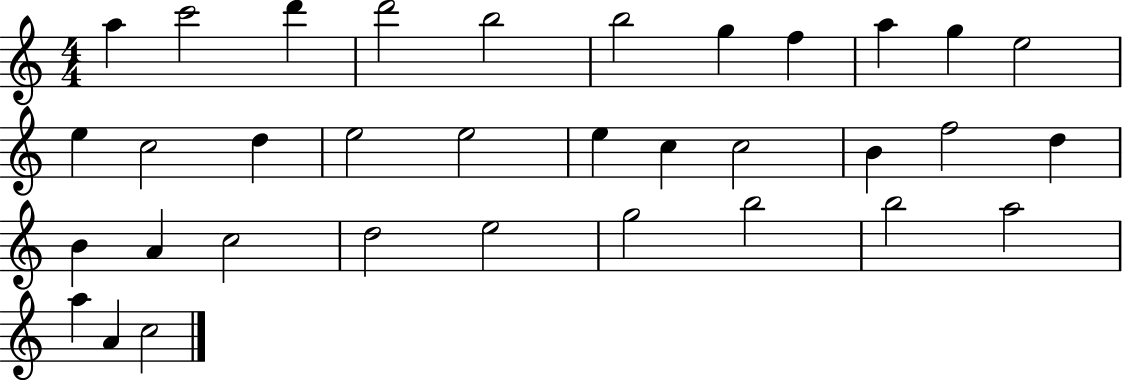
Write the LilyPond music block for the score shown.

{
  \clef treble
  \numericTimeSignature
  \time 4/4
  \key c \major
  a''4 c'''2 d'''4 | d'''2 b''2 | b''2 g''4 f''4 | a''4 g''4 e''2 | \break e''4 c''2 d''4 | e''2 e''2 | e''4 c''4 c''2 | b'4 f''2 d''4 | \break b'4 a'4 c''2 | d''2 e''2 | g''2 b''2 | b''2 a''2 | \break a''4 a'4 c''2 | \bar "|."
}